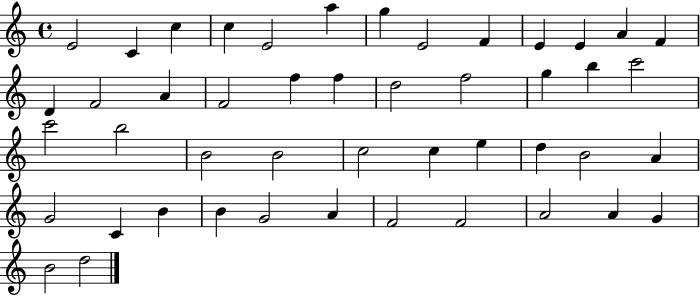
E4/h C4/q C5/q C5/q E4/h A5/q G5/q E4/h F4/q E4/q E4/q A4/q F4/q D4/q F4/h A4/q F4/h F5/q F5/q D5/h F5/h G5/q B5/q C6/h C6/h B5/h B4/h B4/h C5/h C5/q E5/q D5/q B4/h A4/q G4/h C4/q B4/q B4/q G4/h A4/q F4/h F4/h A4/h A4/q G4/q B4/h D5/h